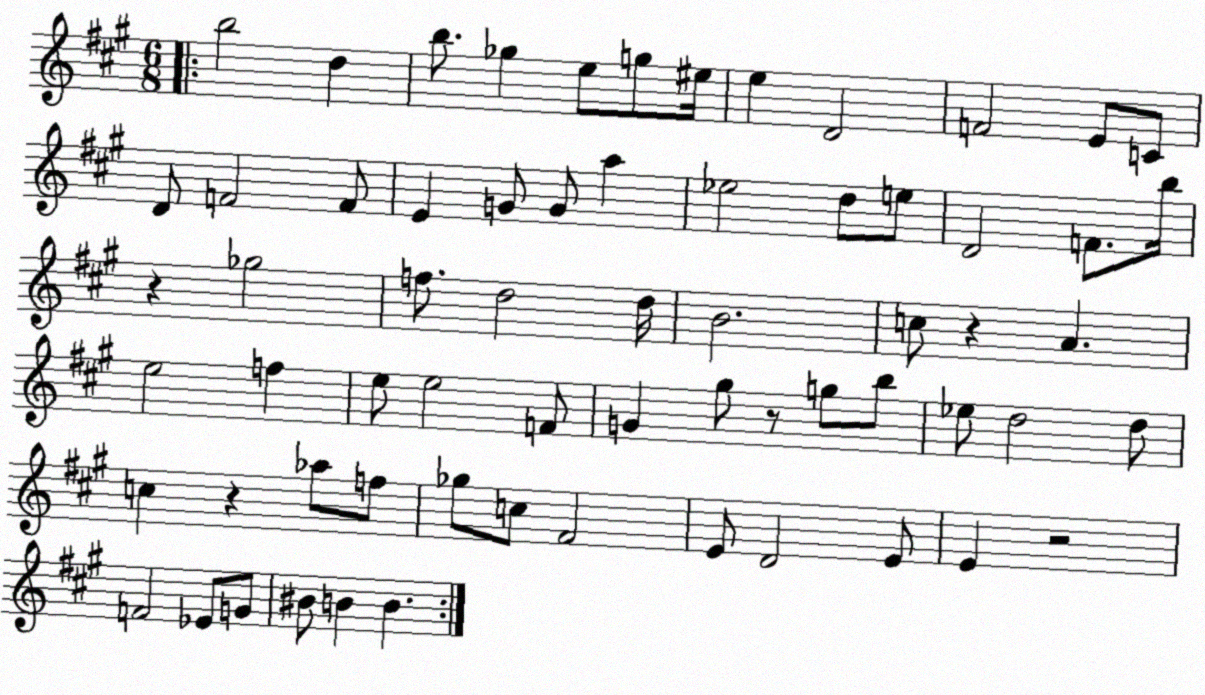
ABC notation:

X:1
T:
M:6/8
L:1/8
K:A
|: b4 d2 | b3/2 _g2 e =g ^e/2 | e2 D4 | =F4 E =C |
D =F4 =F | E2 =G =G a2 | _e4 d =e | D4 =F3/2 b/2 |
z2 _g4 | =f3/2 d4 d/2 | B6 | =c z2 A3 |
e4 =f2 | e e4 =F | =G2 ^g z =g b | _e d4 d |
=c2 z2 _a =f | _g =c F4 | E D4 E | E2 z4 |
=F4 _E =G | ^B =B2 =B3 :|